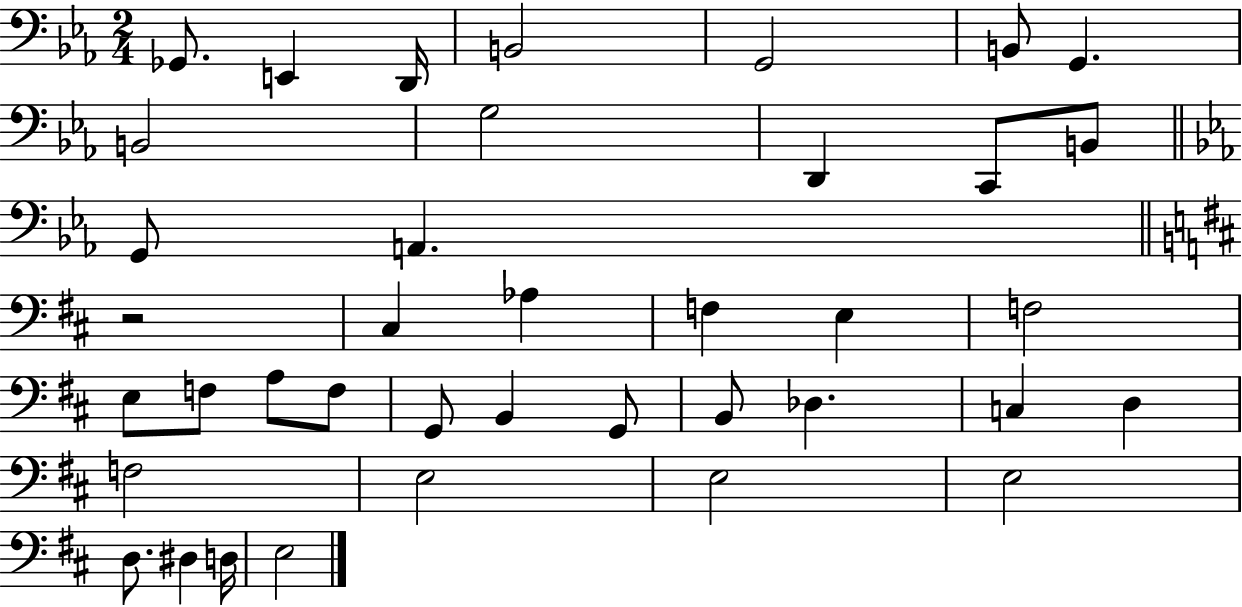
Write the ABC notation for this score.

X:1
T:
M:2/4
L:1/8
K:Eb clef=bass
_G,,3/2 =E,,2 D,,/2 | =B,,4 | G,,4 | =B,, G,,3 |
=B,,4 | G,4 | D,,2 C,, =B,, ||
K:Eb clef=bass
G,, =A,,3 ||
K:D clef=bass
z4 | C,2 _A,2 | =F,2 E,2 | =F,4 |
E, =F, A, =F, | G,, B,,2 G,, | B,, _D,3 | =C,2 D,2 |
=F,4 | E,4 | E,4 | E,4 |
D,3/2 ^D,2 =D,/2 | E,4 |]